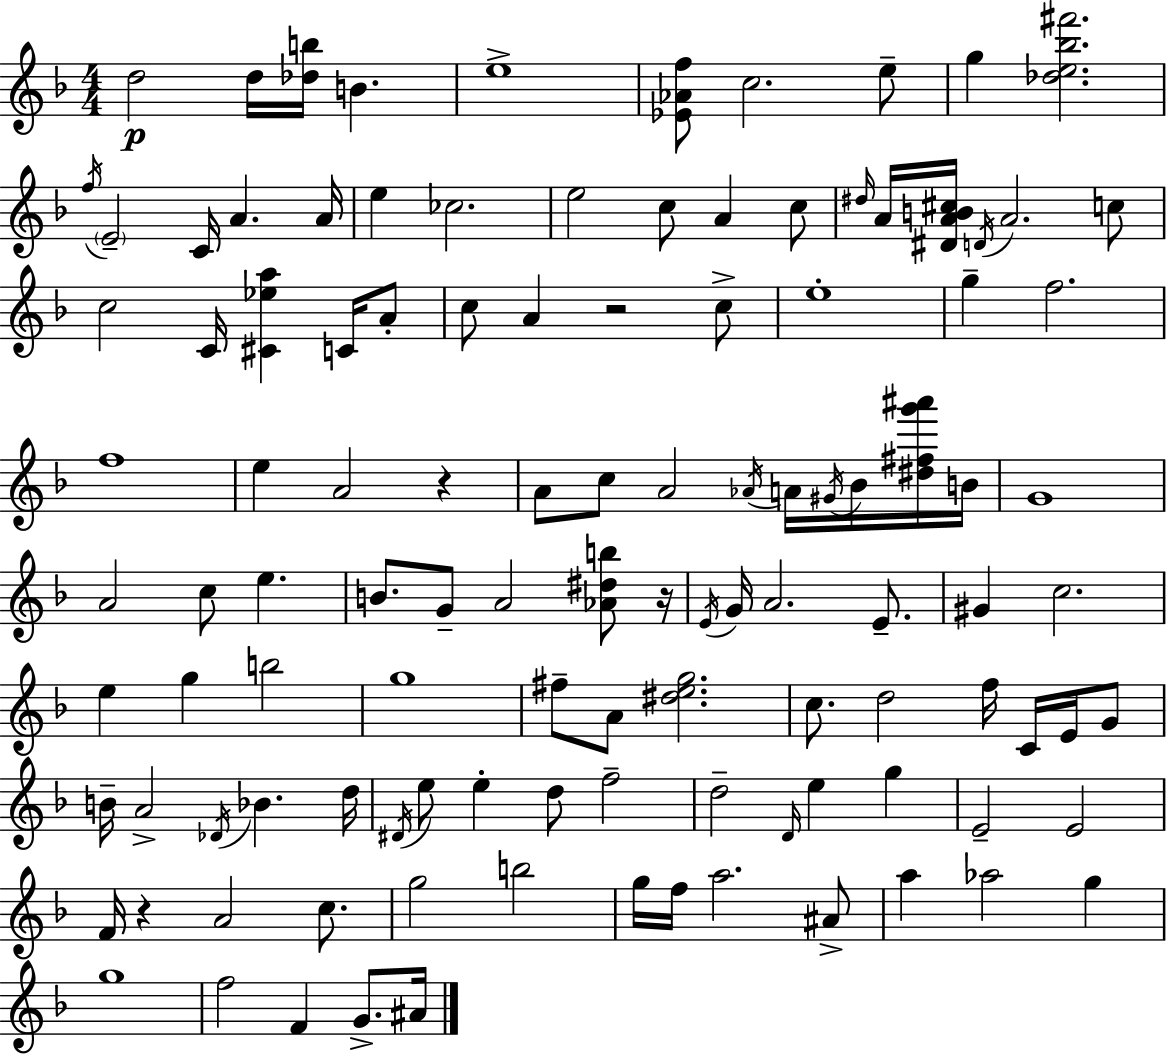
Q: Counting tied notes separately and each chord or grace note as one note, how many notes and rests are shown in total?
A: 114